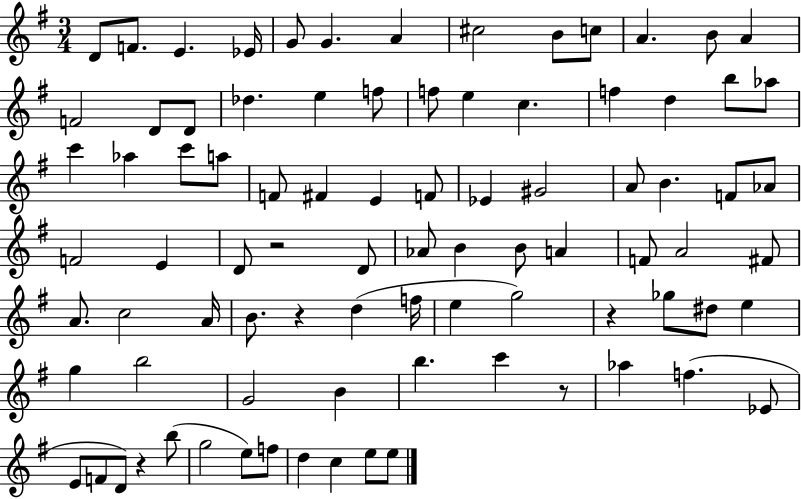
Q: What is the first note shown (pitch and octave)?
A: D4